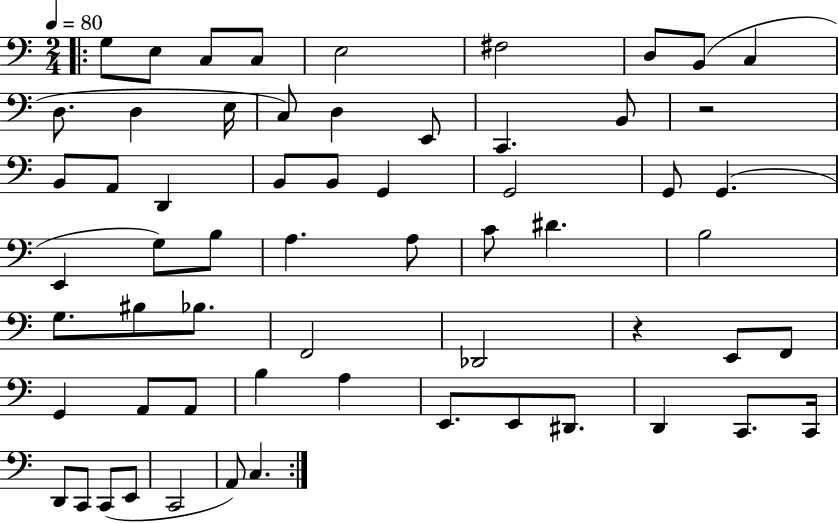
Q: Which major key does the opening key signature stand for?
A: C major